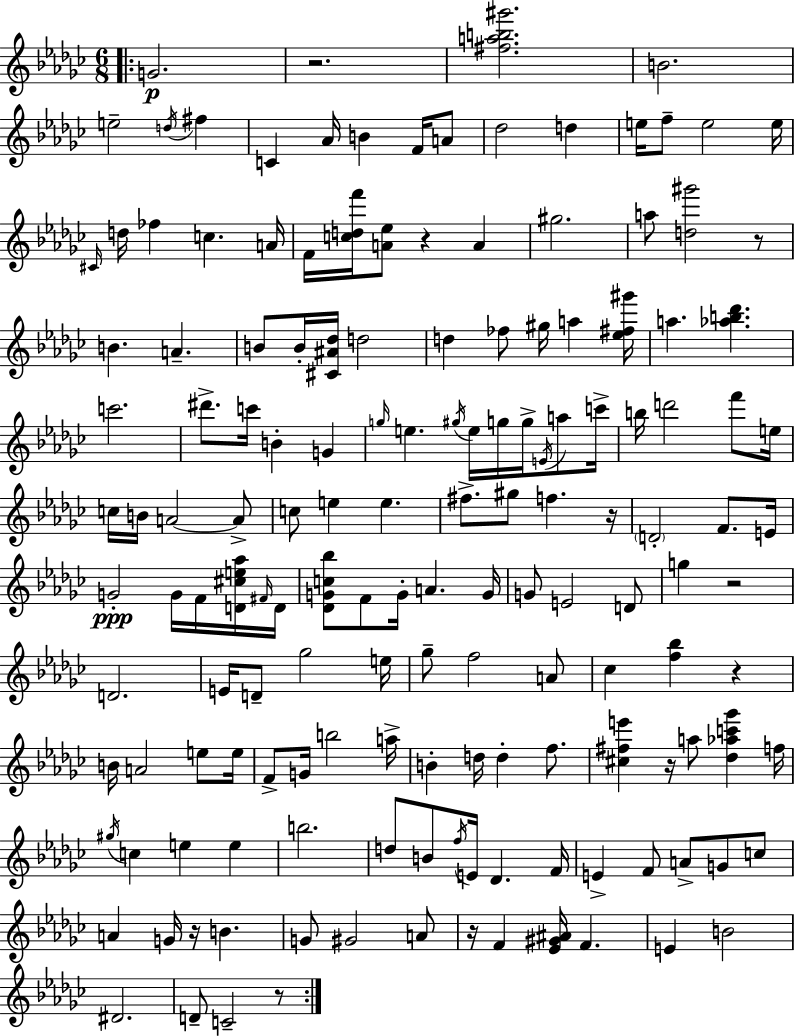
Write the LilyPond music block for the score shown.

{
  \clef treble
  \numericTimeSignature
  \time 6/8
  \key ees \minor
  \repeat volta 2 { \bar ".|:" g'2.\p | r2. | <fis'' a'' b'' gis'''>2. | b'2. | \break e''2-- \acciaccatura { d''16 } fis''4 | c'4 aes'16 b'4 f'16 a'8 | des''2 d''4 | e''16 f''8-- e''2 e''16 | \break \grace { cis'16 } d''16 fes''4 c''4. a'16 | f'16 <c'' d'' f'''>16 <a' ees''>8 r4 a'4 | gis''2. | a''8 <d'' gis'''>2 r8 | \break b'4. a'4.-- | b'8 b'16-. <cis' ais' des''>16 d''2 | d''4 fes''8 gis''16 a''4 <ees'' fis'' gis'''>16 | a''4. <aes'' b'' des'''>4. | \break c'''2. | dis'''8.-> c'''16 b'4-. g'4 | \grace { g''16 } e''4. \acciaccatura { gis''16 } e''16 g''16 g''16-> \acciaccatura { e'16 } a''8 c'''16-> | b''16 d'''2 f'''8 e''16 | \break c''16 b'16 a'2~ a'8-> | c''8 e''4 e''4. | fis''8.-> gis''8 f''4. r16 | \parenthesize d'2-. f'8. e'16 | \break g'2-.\ppp g'16 f'16 <d' cis'' e'' aes''>16 \grace { fis'16 } d'16 | <des' g' c'' bes''>8 f'8 g'16-. a'4. g'16 | g'8 e'2 d'8 | g''4 r2 | \break d'2. | e'16 d'8-- ges''2 e''16 | ges''8-- f''2 a'8 | ces''4 <f'' bes''>4 r4 | \break b'16 a'2 e''8 e''16 | f'8-> g'16 b''2 a''16-> | b'4-. d''16 d''4-. f''8. | <cis'' fis'' e'''>4 r16 a''8 <des'' aes'' c''' ges'''>4 f''16 | \break \acciaccatura { gis''16 } c''4 e''4 e''4 | b''2. | d''8 b'8 \acciaccatura { f''16 } e'16 des'4. f'16 | e'4-> f'8 a'8-> g'8 c''8 | \break a'4 g'16 r16 b'4. | g'8 gis'2 a'8 | r16 f'4 <ees' gis' ais'>16 f'4. | e'4 b'2 | \break dis'2. | d'8-- c'2-- r8 | }
}